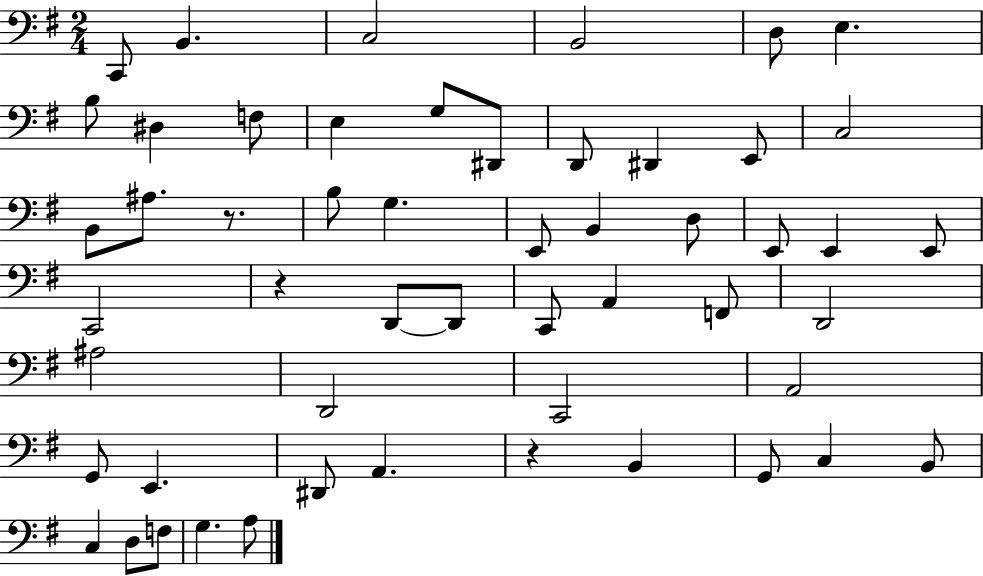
C2/e B2/q. C3/h B2/h D3/e E3/q. B3/e D#3/q F3/e E3/q G3/e D#2/e D2/e D#2/q E2/e C3/h B2/e A#3/e. R/e. B3/e G3/q. E2/e B2/q D3/e E2/e E2/q E2/e C2/h R/q D2/e D2/e C2/e A2/q F2/e D2/h A#3/h D2/h C2/h A2/h G2/e E2/q. D#2/e A2/q. R/q B2/q G2/e C3/q B2/e C3/q D3/e F3/e G3/q. A3/e